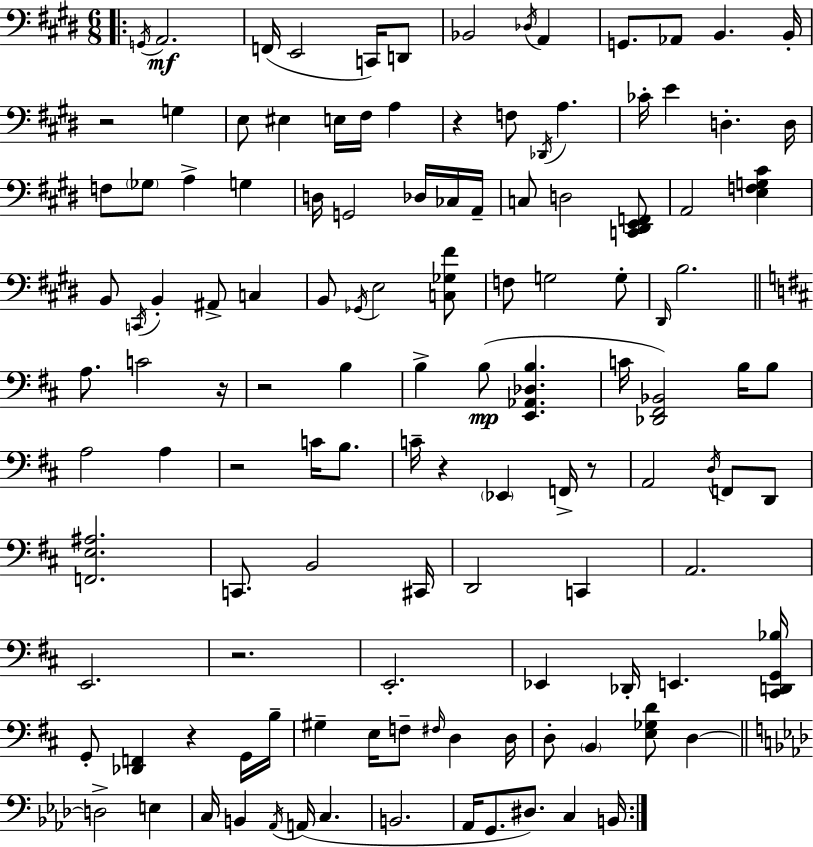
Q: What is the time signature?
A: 6/8